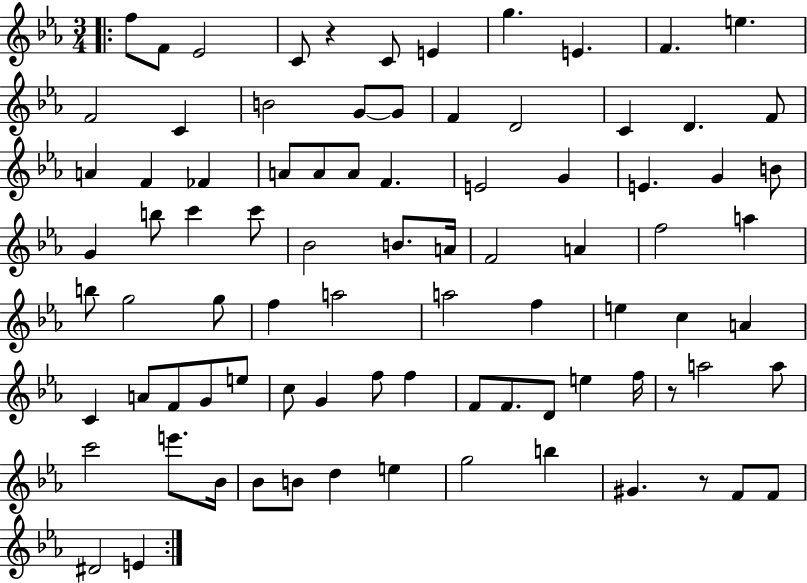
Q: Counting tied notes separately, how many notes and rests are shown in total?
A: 86